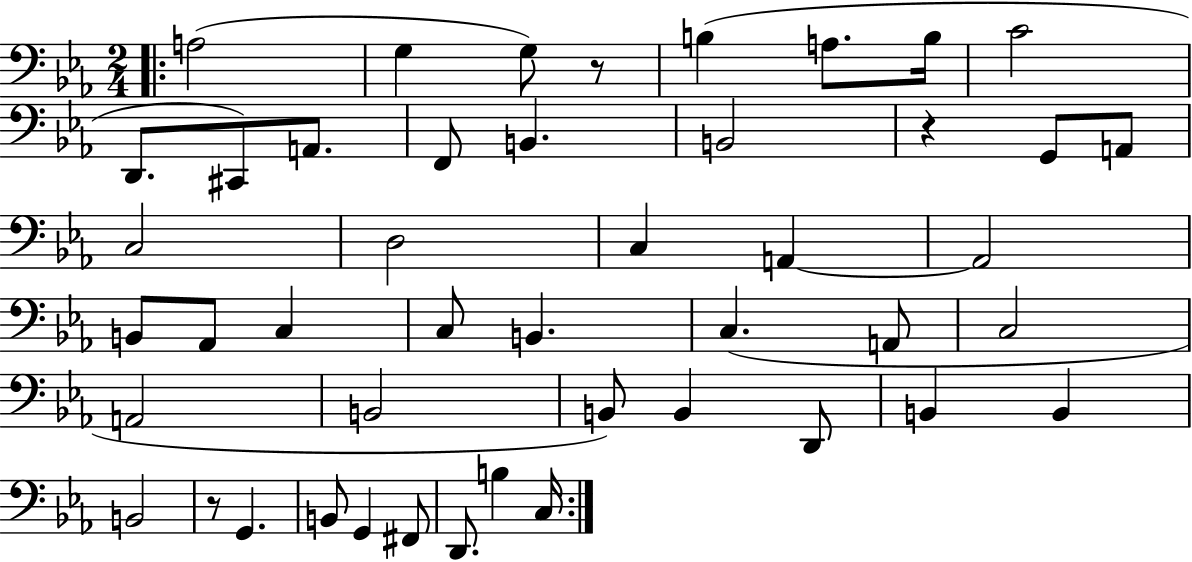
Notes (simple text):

A3/h G3/q G3/e R/e B3/q A3/e. B3/s C4/h D2/e. C#2/e A2/e. F2/e B2/q. B2/h R/q G2/e A2/e C3/h D3/h C3/q A2/q A2/h B2/e Ab2/e C3/q C3/e B2/q. C3/q. A2/e C3/h A2/h B2/h B2/e B2/q D2/e B2/q B2/q B2/h R/e G2/q. B2/e G2/q F#2/e D2/e. B3/q C3/s